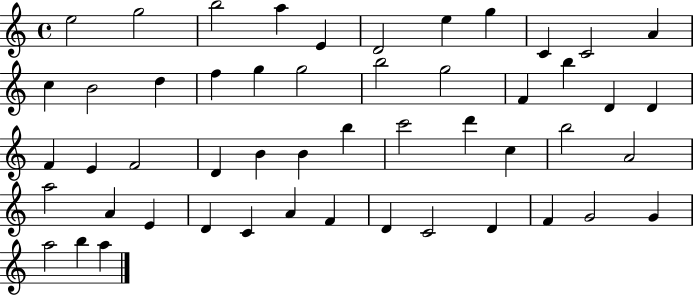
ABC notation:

X:1
T:
M:C
L:1/8
K:C
e4 g4 | b4 a2 E2 | D4 e2 g2 | C2 C4 A2 |
c2 B4 d2 | f2 g2 g4 | b4 g4 | F2 b2 D2 D2 |
F2 E2 F4 | D2 B2 B2 b2 | c'4 d'2 c2 | b4 A4 |
a4 A2 E2 | D2 C2 A2 F2 | D2 C4 D2 | F2 G4 G2 |
a4 b2 a2 |]